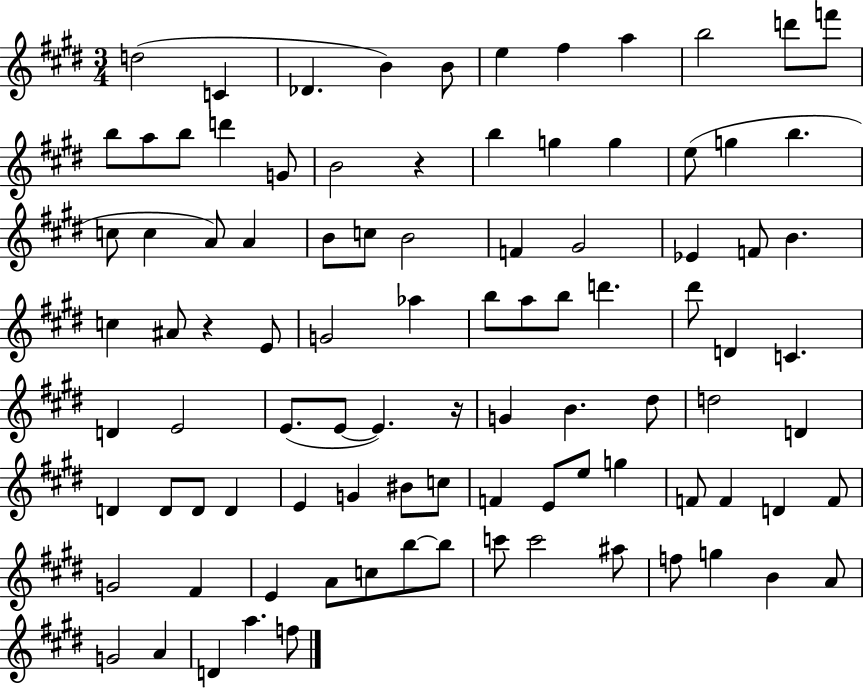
D5/h C4/q Db4/q. B4/q B4/e E5/q F#5/q A5/q B5/h D6/e F6/e B5/e A5/e B5/e D6/q G4/e B4/h R/q B5/q G5/q G5/q E5/e G5/q B5/q. C5/e C5/q A4/e A4/q B4/e C5/e B4/h F4/q G#4/h Eb4/q F4/e B4/q. C5/q A#4/e R/q E4/e G4/h Ab5/q B5/e A5/e B5/e D6/q. D#6/e D4/q C4/q. D4/q E4/h E4/e. E4/e E4/q. R/s G4/q B4/q. D#5/e D5/h D4/q D4/q D4/e D4/e D4/q E4/q G4/q B#4/e C5/e F4/q E4/e E5/e G5/q F4/e F4/q D4/q F4/e G4/h F#4/q E4/q A4/e C5/e B5/e B5/e C6/e C6/h A#5/e F5/e G5/q B4/q A4/e G4/h A4/q D4/q A5/q. F5/e